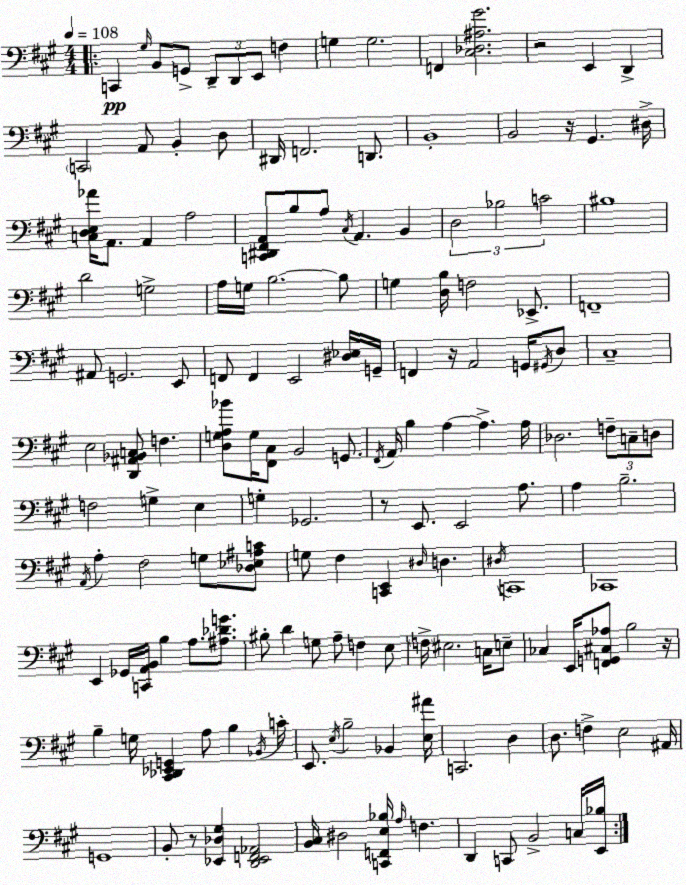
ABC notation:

X:1
T:
M:4/4
L:1/8
Q:1/4=108
K:A clef=bass
|: !pp!=C,,2 {G,/2} B,, !accent!=G,, (3!tenuto!D,, D,, E,, =F,2 | =G,2 =G,6 | =F,,2 [C,_D,^A,G]6 | z4 E,,2 !accent!D,,2 |
=C,,4 A,, .B,,2 D, | ^D,,/2 =F,,6 =D,,3/2 | .B,,8 | B,,4 z/2 G,,3 !accent!^D,/2 |
[=C,D,E,_A]/2 =A,,3/2 =A,,2 =A,4 | [=C,,^D,,F,,A,,] B, A, {/^C,/2} A,,3 B,,2 | (3D,4 _B,4 =C4 | ^B,8 |
D4 !accent!=G,4 | A,/2 =G,/2 B,6- B, | =G,2 [D,B,]/2 =F,4 !accent!_E,,3/2 | !tenuto!=F,,8 |
^A,, =G,,6 E,, | =F,, =F,,2 E,,4 [^D,_E,]/2 !tenuto!=G,,/2 | =F,,2 z/2 A,,4 =G,,/2 {/^G,,/2} D, | !tenuto!C,8 |
E,4 [D,,^A,,_B,,=C,] =F,3 | [D,=G,A,_B] =G,/2 [F,,C,] =B,,4 =G,,3/2 | {/F,,/2} A,,/2 B,2 A,2- !accent!A,3 A,/2 | _D,6 (3!tenuto!=F, !tenuto!=C, =D, |
=F,4 !accent!=G,2 E,2 | .=G,2 _G,,6 | z E,,3/2 E,,4 A,3/2 | A,2 !tenuto!B,6 |
{/A,,/2} .A,2 F,4 =G, [_D,_E,^A,=C] | =G, F,2 [=C,,E,,]2 {^D,/2} =D,3 | {/^D,/2} =C,,8 | _C,,8 |
E,,2 _G,,/2 [=C,,A,,B,,]/2 B,2 A,3/2 [^A,_D=G]3/2 | .^B, D2 =G, !tenuto!A, =F,2 E, | !accent!=F,/2 ^E,6 =C,/2 !tenuto!=E, | _C,2 E,,/2 [=F,,=G,,^C,_A,] B,4 z/2 |
!tenuto!B,2 =G,/2 [C,,_D,,_E,,=G,,]2 A, B,2 {/_B,,/2} .=C/2 | E,,3/2 {/E,/2} !tenuto!B,4 _B,,2 [E,^A]/2 | =C,,6 D,2 | D,3/2 !accent!=F,2 E,4 ^A,,/2 |
=G,,8 | .B,, z [_E,,_D,G,]2 [=D,,_E,,=F,,_A,,]4 | [B,,C,]/2 ^D,4 [=C,,=F,,E,_B,]/2 {A,/2} =F,3 | D,,2 =C,, !accent!B,,4 =C,/2 [E,,_B,]/2 :|